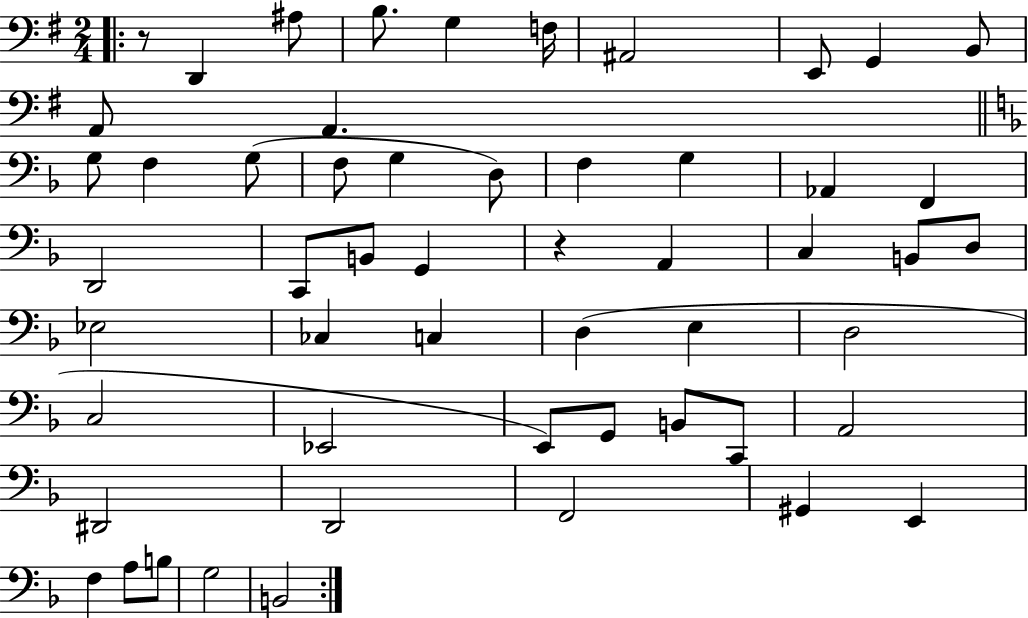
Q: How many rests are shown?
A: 2